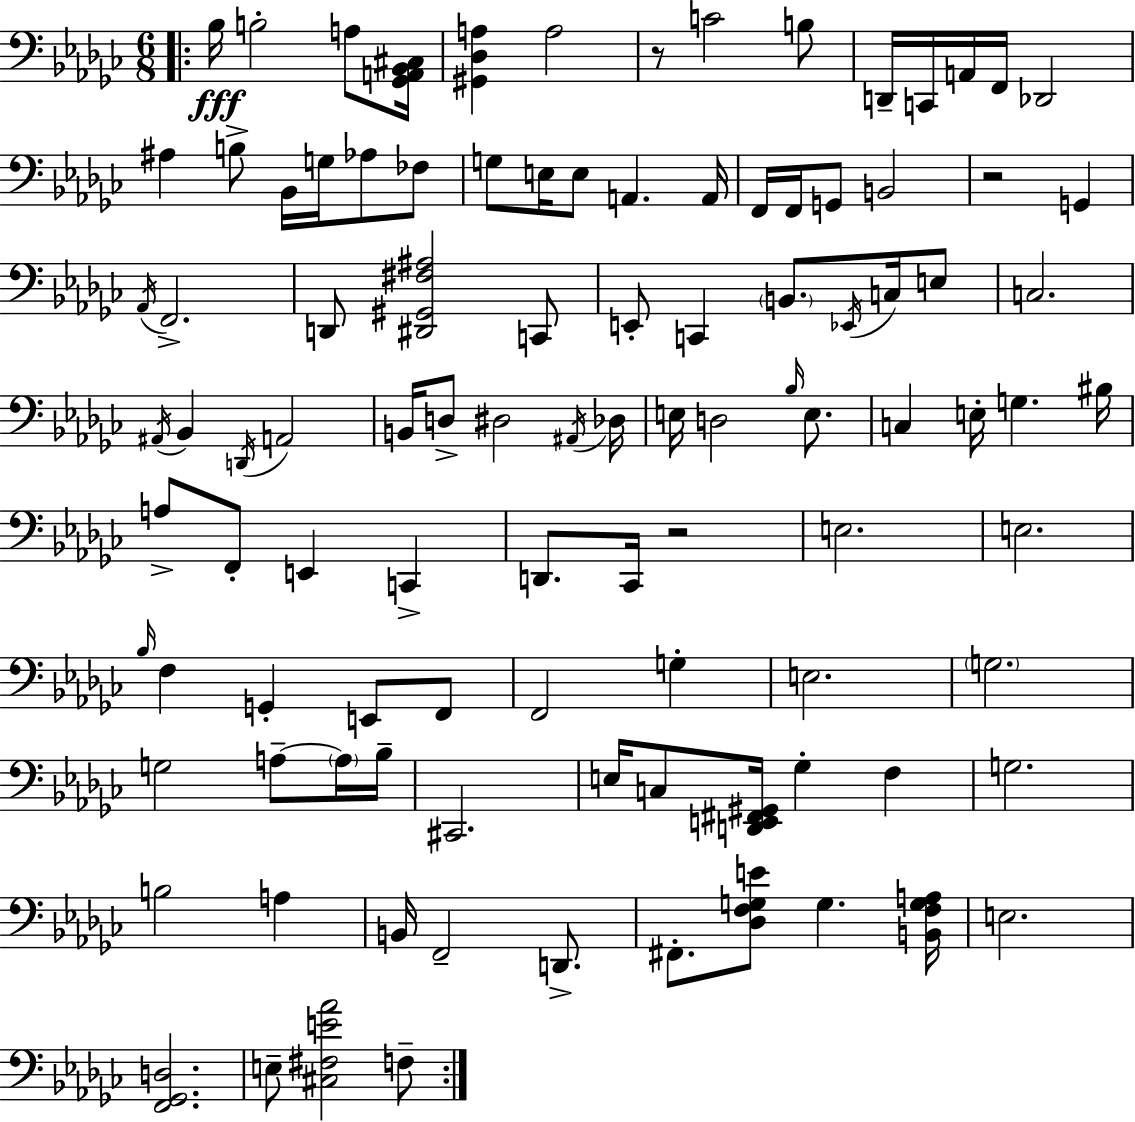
{
  \clef bass
  \numericTimeSignature
  \time 6/8
  \key ees \minor
  \repeat volta 2 { \bar ".|:" bes16\fff b2-. a8 <ges, a, bes, cis>16 | <gis, des a>4 a2 | r8 c'2 b8 | d,16-- c,16 a,16 f,16 des,2 | \break ais4 b8-> bes,16 g16 aes8 fes8 | g8 e16 e8 a,4. a,16 | f,16 f,16 g,8 b,2 | r2 g,4 | \break \acciaccatura { aes,16 } f,2.-> | d,8 <dis, gis, fis ais>2 c,8 | e,8-. c,4 \parenthesize b,8. \acciaccatura { ees,16 } c16 e8 | c2. | \break \acciaccatura { ais,16 } bes,4 \acciaccatura { d,16 } a,2 | b,16 d8-> dis2 \acciaccatura { ais,16 } des16 | e16 d2 \grace { bes16 } e8. | c4 e16-. g4. bis16 | \break a8-> f,8-. e,4 c,4-> | d,8. ces,16 r2 | e2. | e2. | \break \grace { bes16 } f4 g,4-. e,8 f,8 | f,2 g4-. | e2. | \parenthesize g2. | \break g2 a8--~ \parenthesize a16 bes16-- | cis,2. | e16 c8 <d, e, fis, gis,>16 ges4-. f4 | g2. | \break b2 a4 | b,16 f,2-- d,8.-> | fis,8.-. <des f g e'>8 g4. <b, f g a>16 | e2. | \break <f, ges, d>2. | e8-- <cis fis e' aes'>2 f8-- | }
}